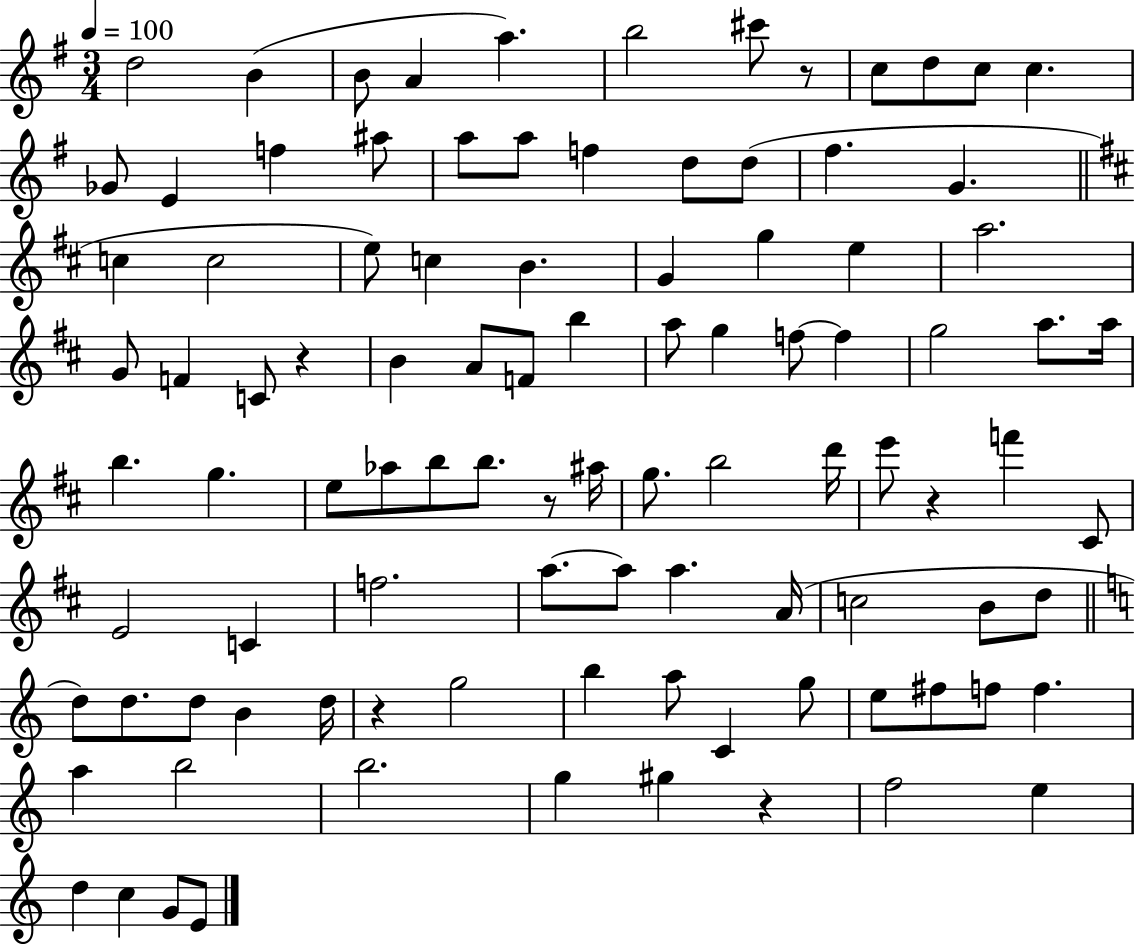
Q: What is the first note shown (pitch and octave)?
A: D5